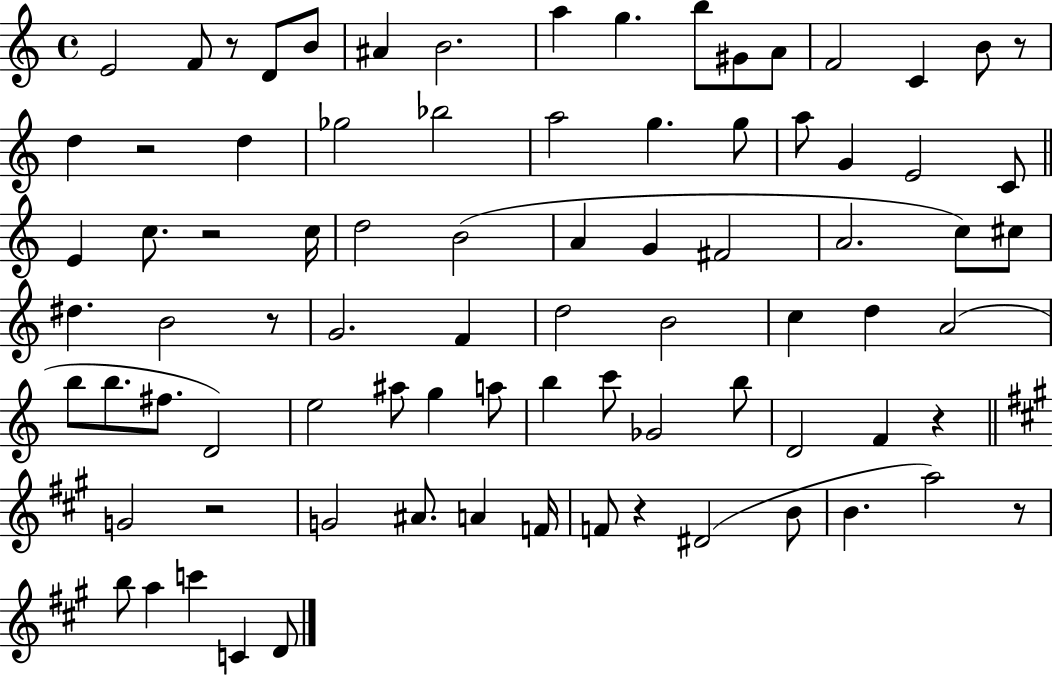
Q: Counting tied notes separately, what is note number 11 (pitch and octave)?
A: A4